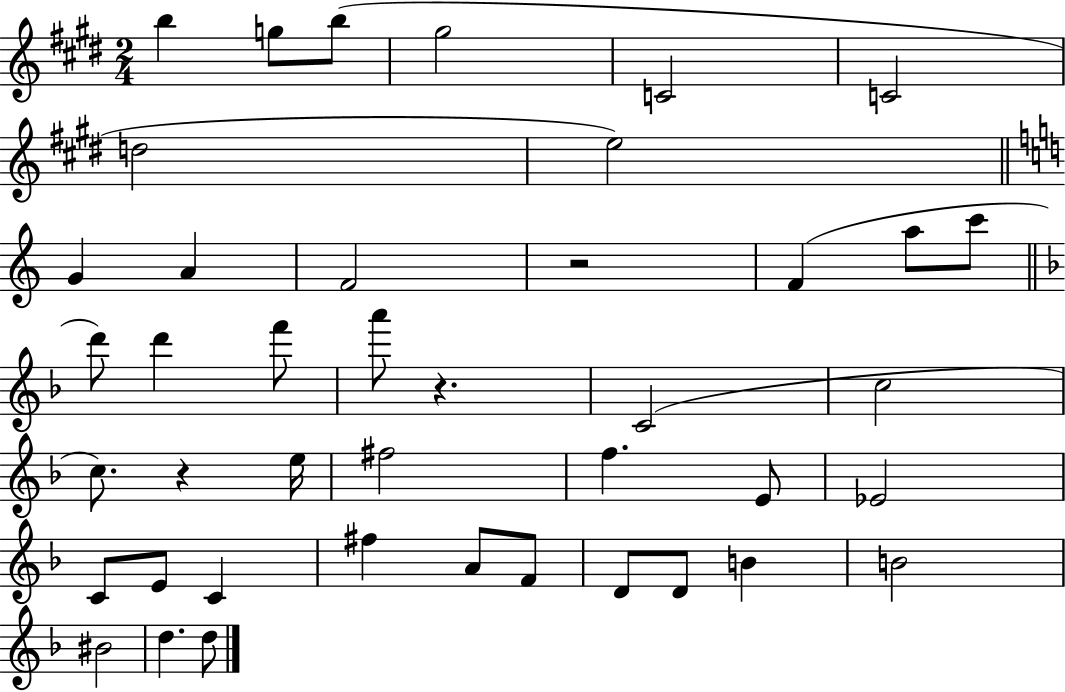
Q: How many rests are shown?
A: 3